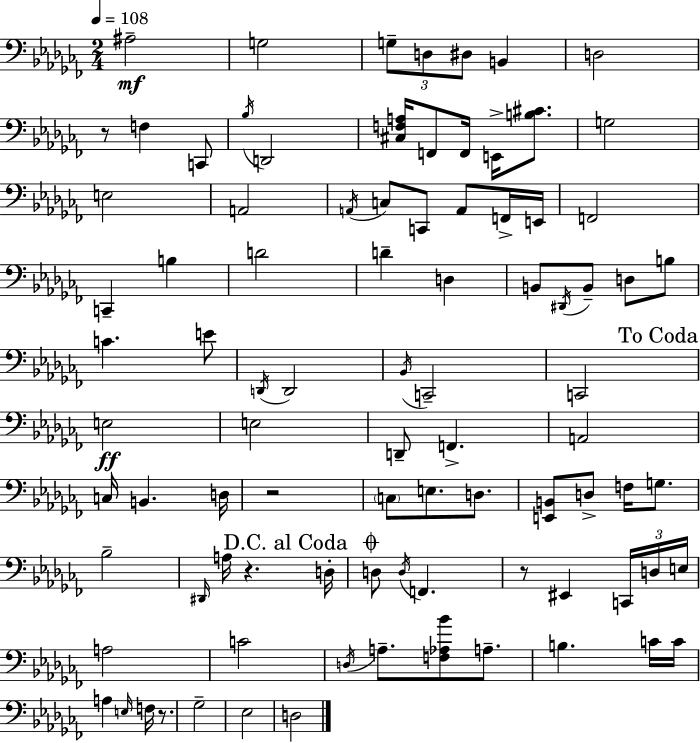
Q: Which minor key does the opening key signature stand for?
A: Ab minor